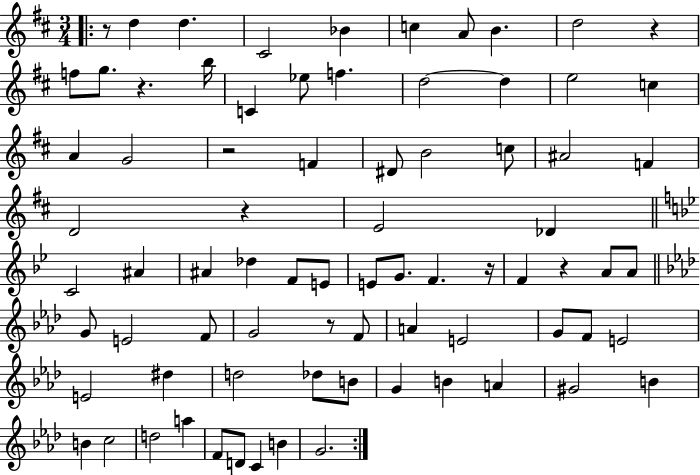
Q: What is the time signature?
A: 3/4